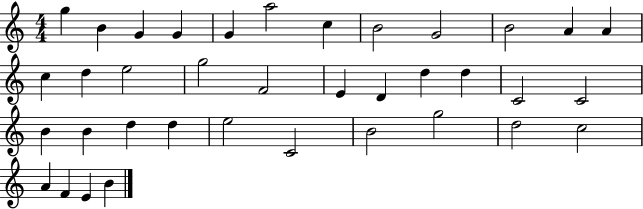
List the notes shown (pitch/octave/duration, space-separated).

G5/q B4/q G4/q G4/q G4/q A5/h C5/q B4/h G4/h B4/h A4/q A4/q C5/q D5/q E5/h G5/h F4/h E4/q D4/q D5/q D5/q C4/h C4/h B4/q B4/q D5/q D5/q E5/h C4/h B4/h G5/h D5/h C5/h A4/q F4/q E4/q B4/q